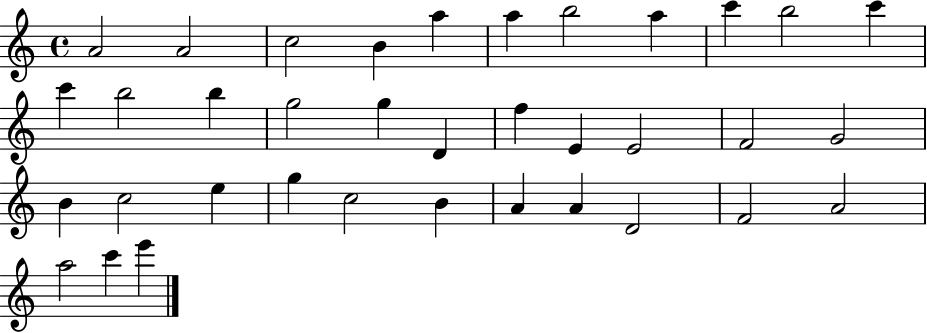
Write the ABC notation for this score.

X:1
T:
M:C
L:1/8
K:C
A4 A4 | c4 B2 a2 | a2 b4 a2 | c'2 b4 c'2 |
c'2 b4 b2 | g4 g2 D2 | f2 E2 E4 | F4 G4 |
B2 c4 e2 | g2 c4 B2 | A2 A2 D4 | F4 A4 |
a4 c'2 e'2 |]